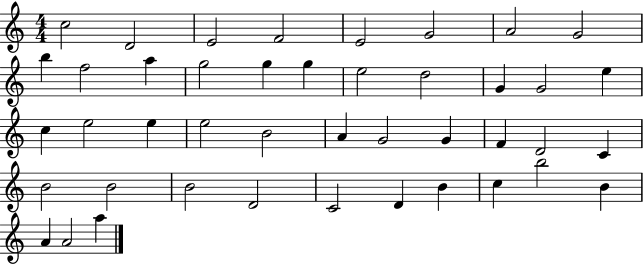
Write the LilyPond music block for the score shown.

{
  \clef treble
  \numericTimeSignature
  \time 4/4
  \key c \major
  c''2 d'2 | e'2 f'2 | e'2 g'2 | a'2 g'2 | \break b''4 f''2 a''4 | g''2 g''4 g''4 | e''2 d''2 | g'4 g'2 e''4 | \break c''4 e''2 e''4 | e''2 b'2 | a'4 g'2 g'4 | f'4 d'2 c'4 | \break b'2 b'2 | b'2 d'2 | c'2 d'4 b'4 | c''4 b''2 b'4 | \break a'4 a'2 a''4 | \bar "|."
}